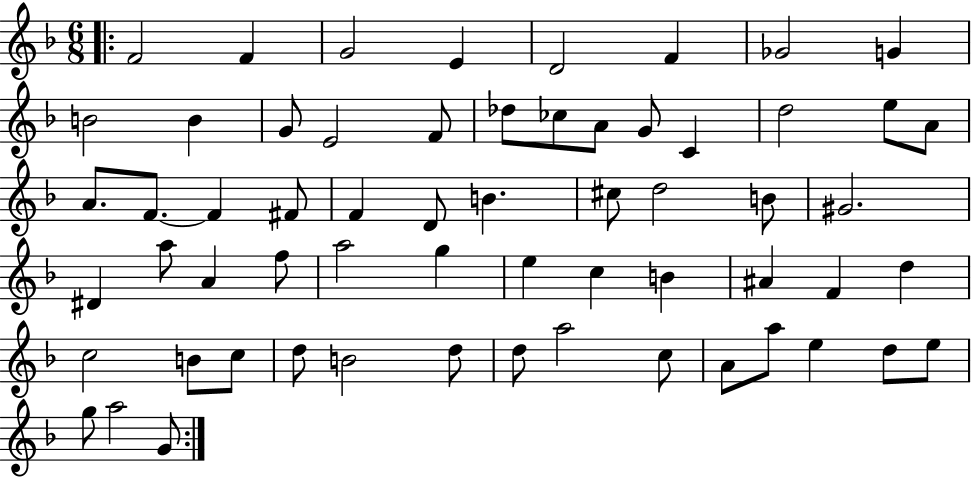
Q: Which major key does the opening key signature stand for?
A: F major